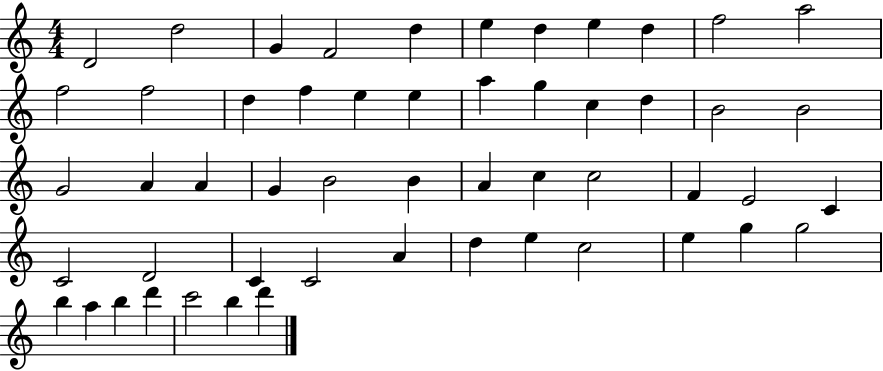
{
  \clef treble
  \numericTimeSignature
  \time 4/4
  \key c \major
  d'2 d''2 | g'4 f'2 d''4 | e''4 d''4 e''4 d''4 | f''2 a''2 | \break f''2 f''2 | d''4 f''4 e''4 e''4 | a''4 g''4 c''4 d''4 | b'2 b'2 | \break g'2 a'4 a'4 | g'4 b'2 b'4 | a'4 c''4 c''2 | f'4 e'2 c'4 | \break c'2 d'2 | c'4 c'2 a'4 | d''4 e''4 c''2 | e''4 g''4 g''2 | \break b''4 a''4 b''4 d'''4 | c'''2 b''4 d'''4 | \bar "|."
}